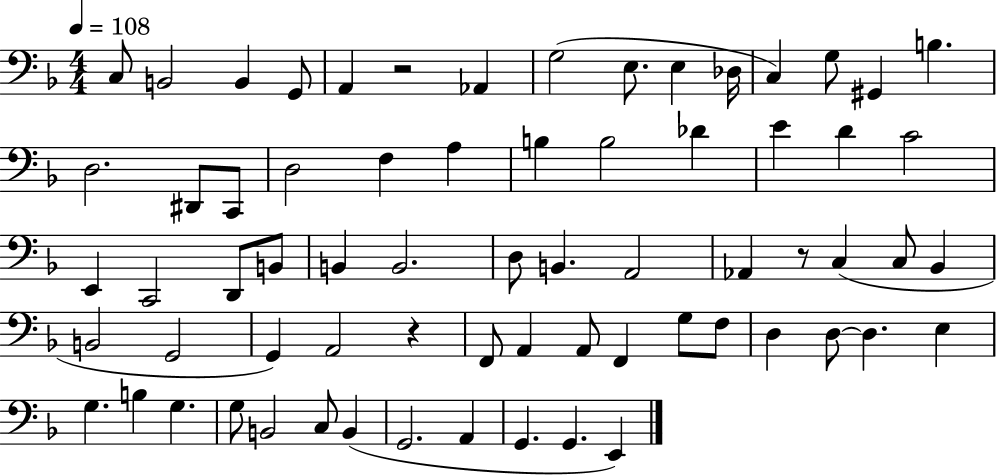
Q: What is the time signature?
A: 4/4